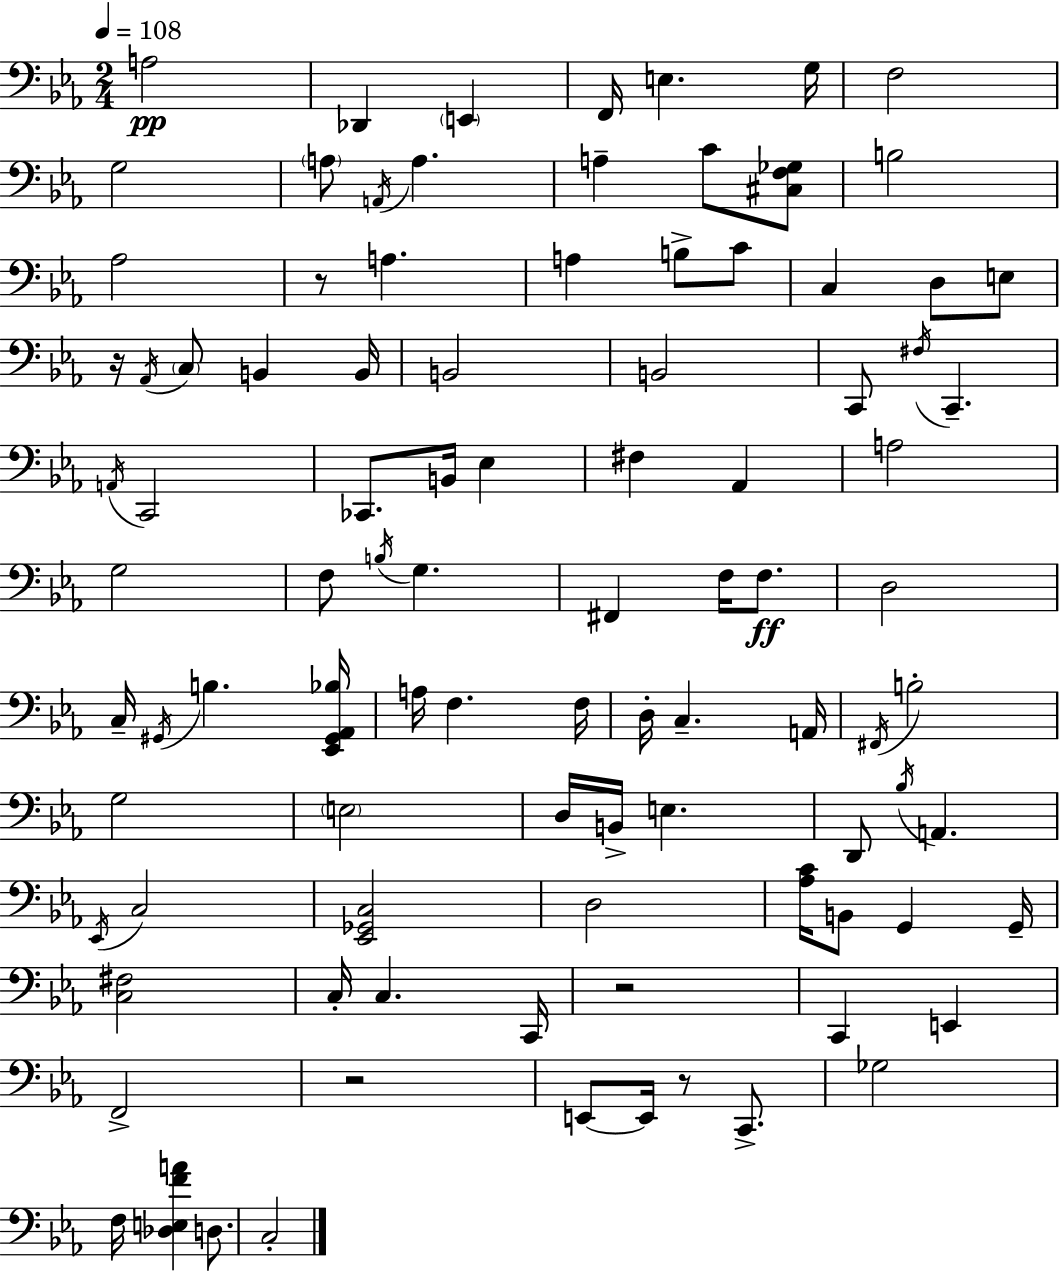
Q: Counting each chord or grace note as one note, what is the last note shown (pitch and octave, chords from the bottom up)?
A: C3